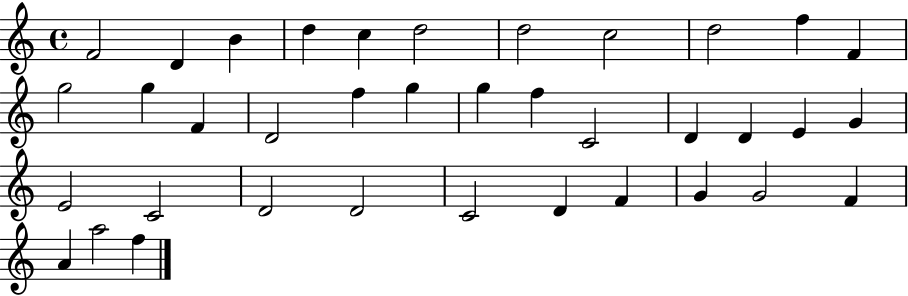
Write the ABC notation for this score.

X:1
T:
M:C
L:1/8
K:C
F4 D2 B2 | d2 c2 d4 | d4 c4 | d4 f2 F2 |
g4 g2 F2 | D4 f2 g2 | g2 f2 C4 | D2 D2 E2 G2 |
E4 C4 | D4 D4 | C4 D2 F2 | G2 G4 F2 |
A2 a4 f2 |]